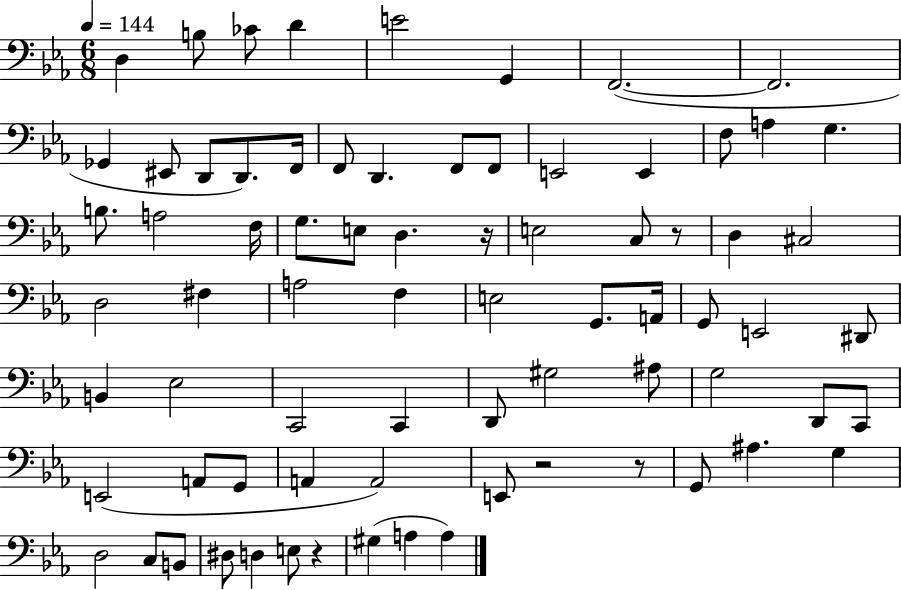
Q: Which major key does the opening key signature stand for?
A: Eb major